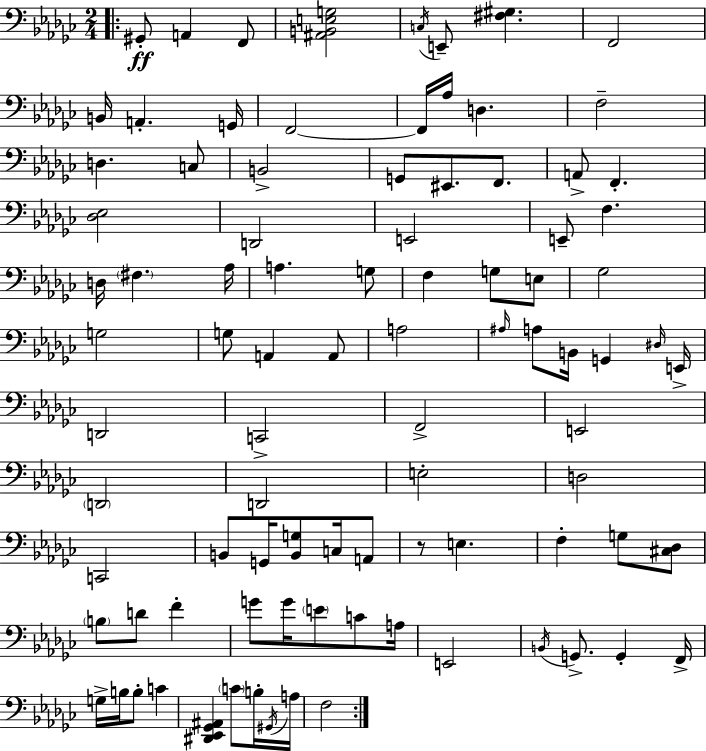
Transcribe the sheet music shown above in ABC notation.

X:1
T:
M:2/4
L:1/8
K:Ebm clef=bass
|: !ff!.^G,, =A,,2 F,, | [^A,,=B,,=E,=G,]4 | {/=C,/2} !tenuto!=E,, [^F,^G,]3 | F,,4 |
=B,,/2 .=A,,3 =G,,/2 | F,,4- | F,,/2 A,/2 =D,3 | !tenuto!F,4 |
=D,3 =C, | !accent!=B,,4 | =G,, ^E,,3/2 F,,3/2 | !accent!=A,, .F,,3 |
[D,E,]4 | =D,,4 | =E,,4 | !tenuto!=E,, F,3 |
=D,/2 ^F,3 A,/2 | =A,3 =G, | F,2 =G, =E, | G,4 |
=G,4 | =G, =A,,2 =A,, | =A,4 | {^A,/2} =A, =B,,/2 =G,,2 {^D,/2} !accent!=E,,/2 |
=D,,4 | !accent!=C,,4 | !accent!F,,4 | =E,,4 |
=D,,4 | =D,,4 | .=E,4 | =D,4 |
=C,,4 | =B,, =G,,/2 [=B,,=G,] =C,/2 =A,, | z =E,3 | .F,2 =G, [^C,D,] |
=B, =D .F2 | =G =G/2 =E =C =A,/2 | =E,,4 | {/=B,,/2} !accent!=G,,3/2 .=G,,2 !accent!F,,/2 |
!accent!=G,/2 =B,/2 .=B, =C2 | [^D,,E,,G,,^A,,]2 =C .=B,/2 {/^G,,/2} =A,/2 | F,4 :|